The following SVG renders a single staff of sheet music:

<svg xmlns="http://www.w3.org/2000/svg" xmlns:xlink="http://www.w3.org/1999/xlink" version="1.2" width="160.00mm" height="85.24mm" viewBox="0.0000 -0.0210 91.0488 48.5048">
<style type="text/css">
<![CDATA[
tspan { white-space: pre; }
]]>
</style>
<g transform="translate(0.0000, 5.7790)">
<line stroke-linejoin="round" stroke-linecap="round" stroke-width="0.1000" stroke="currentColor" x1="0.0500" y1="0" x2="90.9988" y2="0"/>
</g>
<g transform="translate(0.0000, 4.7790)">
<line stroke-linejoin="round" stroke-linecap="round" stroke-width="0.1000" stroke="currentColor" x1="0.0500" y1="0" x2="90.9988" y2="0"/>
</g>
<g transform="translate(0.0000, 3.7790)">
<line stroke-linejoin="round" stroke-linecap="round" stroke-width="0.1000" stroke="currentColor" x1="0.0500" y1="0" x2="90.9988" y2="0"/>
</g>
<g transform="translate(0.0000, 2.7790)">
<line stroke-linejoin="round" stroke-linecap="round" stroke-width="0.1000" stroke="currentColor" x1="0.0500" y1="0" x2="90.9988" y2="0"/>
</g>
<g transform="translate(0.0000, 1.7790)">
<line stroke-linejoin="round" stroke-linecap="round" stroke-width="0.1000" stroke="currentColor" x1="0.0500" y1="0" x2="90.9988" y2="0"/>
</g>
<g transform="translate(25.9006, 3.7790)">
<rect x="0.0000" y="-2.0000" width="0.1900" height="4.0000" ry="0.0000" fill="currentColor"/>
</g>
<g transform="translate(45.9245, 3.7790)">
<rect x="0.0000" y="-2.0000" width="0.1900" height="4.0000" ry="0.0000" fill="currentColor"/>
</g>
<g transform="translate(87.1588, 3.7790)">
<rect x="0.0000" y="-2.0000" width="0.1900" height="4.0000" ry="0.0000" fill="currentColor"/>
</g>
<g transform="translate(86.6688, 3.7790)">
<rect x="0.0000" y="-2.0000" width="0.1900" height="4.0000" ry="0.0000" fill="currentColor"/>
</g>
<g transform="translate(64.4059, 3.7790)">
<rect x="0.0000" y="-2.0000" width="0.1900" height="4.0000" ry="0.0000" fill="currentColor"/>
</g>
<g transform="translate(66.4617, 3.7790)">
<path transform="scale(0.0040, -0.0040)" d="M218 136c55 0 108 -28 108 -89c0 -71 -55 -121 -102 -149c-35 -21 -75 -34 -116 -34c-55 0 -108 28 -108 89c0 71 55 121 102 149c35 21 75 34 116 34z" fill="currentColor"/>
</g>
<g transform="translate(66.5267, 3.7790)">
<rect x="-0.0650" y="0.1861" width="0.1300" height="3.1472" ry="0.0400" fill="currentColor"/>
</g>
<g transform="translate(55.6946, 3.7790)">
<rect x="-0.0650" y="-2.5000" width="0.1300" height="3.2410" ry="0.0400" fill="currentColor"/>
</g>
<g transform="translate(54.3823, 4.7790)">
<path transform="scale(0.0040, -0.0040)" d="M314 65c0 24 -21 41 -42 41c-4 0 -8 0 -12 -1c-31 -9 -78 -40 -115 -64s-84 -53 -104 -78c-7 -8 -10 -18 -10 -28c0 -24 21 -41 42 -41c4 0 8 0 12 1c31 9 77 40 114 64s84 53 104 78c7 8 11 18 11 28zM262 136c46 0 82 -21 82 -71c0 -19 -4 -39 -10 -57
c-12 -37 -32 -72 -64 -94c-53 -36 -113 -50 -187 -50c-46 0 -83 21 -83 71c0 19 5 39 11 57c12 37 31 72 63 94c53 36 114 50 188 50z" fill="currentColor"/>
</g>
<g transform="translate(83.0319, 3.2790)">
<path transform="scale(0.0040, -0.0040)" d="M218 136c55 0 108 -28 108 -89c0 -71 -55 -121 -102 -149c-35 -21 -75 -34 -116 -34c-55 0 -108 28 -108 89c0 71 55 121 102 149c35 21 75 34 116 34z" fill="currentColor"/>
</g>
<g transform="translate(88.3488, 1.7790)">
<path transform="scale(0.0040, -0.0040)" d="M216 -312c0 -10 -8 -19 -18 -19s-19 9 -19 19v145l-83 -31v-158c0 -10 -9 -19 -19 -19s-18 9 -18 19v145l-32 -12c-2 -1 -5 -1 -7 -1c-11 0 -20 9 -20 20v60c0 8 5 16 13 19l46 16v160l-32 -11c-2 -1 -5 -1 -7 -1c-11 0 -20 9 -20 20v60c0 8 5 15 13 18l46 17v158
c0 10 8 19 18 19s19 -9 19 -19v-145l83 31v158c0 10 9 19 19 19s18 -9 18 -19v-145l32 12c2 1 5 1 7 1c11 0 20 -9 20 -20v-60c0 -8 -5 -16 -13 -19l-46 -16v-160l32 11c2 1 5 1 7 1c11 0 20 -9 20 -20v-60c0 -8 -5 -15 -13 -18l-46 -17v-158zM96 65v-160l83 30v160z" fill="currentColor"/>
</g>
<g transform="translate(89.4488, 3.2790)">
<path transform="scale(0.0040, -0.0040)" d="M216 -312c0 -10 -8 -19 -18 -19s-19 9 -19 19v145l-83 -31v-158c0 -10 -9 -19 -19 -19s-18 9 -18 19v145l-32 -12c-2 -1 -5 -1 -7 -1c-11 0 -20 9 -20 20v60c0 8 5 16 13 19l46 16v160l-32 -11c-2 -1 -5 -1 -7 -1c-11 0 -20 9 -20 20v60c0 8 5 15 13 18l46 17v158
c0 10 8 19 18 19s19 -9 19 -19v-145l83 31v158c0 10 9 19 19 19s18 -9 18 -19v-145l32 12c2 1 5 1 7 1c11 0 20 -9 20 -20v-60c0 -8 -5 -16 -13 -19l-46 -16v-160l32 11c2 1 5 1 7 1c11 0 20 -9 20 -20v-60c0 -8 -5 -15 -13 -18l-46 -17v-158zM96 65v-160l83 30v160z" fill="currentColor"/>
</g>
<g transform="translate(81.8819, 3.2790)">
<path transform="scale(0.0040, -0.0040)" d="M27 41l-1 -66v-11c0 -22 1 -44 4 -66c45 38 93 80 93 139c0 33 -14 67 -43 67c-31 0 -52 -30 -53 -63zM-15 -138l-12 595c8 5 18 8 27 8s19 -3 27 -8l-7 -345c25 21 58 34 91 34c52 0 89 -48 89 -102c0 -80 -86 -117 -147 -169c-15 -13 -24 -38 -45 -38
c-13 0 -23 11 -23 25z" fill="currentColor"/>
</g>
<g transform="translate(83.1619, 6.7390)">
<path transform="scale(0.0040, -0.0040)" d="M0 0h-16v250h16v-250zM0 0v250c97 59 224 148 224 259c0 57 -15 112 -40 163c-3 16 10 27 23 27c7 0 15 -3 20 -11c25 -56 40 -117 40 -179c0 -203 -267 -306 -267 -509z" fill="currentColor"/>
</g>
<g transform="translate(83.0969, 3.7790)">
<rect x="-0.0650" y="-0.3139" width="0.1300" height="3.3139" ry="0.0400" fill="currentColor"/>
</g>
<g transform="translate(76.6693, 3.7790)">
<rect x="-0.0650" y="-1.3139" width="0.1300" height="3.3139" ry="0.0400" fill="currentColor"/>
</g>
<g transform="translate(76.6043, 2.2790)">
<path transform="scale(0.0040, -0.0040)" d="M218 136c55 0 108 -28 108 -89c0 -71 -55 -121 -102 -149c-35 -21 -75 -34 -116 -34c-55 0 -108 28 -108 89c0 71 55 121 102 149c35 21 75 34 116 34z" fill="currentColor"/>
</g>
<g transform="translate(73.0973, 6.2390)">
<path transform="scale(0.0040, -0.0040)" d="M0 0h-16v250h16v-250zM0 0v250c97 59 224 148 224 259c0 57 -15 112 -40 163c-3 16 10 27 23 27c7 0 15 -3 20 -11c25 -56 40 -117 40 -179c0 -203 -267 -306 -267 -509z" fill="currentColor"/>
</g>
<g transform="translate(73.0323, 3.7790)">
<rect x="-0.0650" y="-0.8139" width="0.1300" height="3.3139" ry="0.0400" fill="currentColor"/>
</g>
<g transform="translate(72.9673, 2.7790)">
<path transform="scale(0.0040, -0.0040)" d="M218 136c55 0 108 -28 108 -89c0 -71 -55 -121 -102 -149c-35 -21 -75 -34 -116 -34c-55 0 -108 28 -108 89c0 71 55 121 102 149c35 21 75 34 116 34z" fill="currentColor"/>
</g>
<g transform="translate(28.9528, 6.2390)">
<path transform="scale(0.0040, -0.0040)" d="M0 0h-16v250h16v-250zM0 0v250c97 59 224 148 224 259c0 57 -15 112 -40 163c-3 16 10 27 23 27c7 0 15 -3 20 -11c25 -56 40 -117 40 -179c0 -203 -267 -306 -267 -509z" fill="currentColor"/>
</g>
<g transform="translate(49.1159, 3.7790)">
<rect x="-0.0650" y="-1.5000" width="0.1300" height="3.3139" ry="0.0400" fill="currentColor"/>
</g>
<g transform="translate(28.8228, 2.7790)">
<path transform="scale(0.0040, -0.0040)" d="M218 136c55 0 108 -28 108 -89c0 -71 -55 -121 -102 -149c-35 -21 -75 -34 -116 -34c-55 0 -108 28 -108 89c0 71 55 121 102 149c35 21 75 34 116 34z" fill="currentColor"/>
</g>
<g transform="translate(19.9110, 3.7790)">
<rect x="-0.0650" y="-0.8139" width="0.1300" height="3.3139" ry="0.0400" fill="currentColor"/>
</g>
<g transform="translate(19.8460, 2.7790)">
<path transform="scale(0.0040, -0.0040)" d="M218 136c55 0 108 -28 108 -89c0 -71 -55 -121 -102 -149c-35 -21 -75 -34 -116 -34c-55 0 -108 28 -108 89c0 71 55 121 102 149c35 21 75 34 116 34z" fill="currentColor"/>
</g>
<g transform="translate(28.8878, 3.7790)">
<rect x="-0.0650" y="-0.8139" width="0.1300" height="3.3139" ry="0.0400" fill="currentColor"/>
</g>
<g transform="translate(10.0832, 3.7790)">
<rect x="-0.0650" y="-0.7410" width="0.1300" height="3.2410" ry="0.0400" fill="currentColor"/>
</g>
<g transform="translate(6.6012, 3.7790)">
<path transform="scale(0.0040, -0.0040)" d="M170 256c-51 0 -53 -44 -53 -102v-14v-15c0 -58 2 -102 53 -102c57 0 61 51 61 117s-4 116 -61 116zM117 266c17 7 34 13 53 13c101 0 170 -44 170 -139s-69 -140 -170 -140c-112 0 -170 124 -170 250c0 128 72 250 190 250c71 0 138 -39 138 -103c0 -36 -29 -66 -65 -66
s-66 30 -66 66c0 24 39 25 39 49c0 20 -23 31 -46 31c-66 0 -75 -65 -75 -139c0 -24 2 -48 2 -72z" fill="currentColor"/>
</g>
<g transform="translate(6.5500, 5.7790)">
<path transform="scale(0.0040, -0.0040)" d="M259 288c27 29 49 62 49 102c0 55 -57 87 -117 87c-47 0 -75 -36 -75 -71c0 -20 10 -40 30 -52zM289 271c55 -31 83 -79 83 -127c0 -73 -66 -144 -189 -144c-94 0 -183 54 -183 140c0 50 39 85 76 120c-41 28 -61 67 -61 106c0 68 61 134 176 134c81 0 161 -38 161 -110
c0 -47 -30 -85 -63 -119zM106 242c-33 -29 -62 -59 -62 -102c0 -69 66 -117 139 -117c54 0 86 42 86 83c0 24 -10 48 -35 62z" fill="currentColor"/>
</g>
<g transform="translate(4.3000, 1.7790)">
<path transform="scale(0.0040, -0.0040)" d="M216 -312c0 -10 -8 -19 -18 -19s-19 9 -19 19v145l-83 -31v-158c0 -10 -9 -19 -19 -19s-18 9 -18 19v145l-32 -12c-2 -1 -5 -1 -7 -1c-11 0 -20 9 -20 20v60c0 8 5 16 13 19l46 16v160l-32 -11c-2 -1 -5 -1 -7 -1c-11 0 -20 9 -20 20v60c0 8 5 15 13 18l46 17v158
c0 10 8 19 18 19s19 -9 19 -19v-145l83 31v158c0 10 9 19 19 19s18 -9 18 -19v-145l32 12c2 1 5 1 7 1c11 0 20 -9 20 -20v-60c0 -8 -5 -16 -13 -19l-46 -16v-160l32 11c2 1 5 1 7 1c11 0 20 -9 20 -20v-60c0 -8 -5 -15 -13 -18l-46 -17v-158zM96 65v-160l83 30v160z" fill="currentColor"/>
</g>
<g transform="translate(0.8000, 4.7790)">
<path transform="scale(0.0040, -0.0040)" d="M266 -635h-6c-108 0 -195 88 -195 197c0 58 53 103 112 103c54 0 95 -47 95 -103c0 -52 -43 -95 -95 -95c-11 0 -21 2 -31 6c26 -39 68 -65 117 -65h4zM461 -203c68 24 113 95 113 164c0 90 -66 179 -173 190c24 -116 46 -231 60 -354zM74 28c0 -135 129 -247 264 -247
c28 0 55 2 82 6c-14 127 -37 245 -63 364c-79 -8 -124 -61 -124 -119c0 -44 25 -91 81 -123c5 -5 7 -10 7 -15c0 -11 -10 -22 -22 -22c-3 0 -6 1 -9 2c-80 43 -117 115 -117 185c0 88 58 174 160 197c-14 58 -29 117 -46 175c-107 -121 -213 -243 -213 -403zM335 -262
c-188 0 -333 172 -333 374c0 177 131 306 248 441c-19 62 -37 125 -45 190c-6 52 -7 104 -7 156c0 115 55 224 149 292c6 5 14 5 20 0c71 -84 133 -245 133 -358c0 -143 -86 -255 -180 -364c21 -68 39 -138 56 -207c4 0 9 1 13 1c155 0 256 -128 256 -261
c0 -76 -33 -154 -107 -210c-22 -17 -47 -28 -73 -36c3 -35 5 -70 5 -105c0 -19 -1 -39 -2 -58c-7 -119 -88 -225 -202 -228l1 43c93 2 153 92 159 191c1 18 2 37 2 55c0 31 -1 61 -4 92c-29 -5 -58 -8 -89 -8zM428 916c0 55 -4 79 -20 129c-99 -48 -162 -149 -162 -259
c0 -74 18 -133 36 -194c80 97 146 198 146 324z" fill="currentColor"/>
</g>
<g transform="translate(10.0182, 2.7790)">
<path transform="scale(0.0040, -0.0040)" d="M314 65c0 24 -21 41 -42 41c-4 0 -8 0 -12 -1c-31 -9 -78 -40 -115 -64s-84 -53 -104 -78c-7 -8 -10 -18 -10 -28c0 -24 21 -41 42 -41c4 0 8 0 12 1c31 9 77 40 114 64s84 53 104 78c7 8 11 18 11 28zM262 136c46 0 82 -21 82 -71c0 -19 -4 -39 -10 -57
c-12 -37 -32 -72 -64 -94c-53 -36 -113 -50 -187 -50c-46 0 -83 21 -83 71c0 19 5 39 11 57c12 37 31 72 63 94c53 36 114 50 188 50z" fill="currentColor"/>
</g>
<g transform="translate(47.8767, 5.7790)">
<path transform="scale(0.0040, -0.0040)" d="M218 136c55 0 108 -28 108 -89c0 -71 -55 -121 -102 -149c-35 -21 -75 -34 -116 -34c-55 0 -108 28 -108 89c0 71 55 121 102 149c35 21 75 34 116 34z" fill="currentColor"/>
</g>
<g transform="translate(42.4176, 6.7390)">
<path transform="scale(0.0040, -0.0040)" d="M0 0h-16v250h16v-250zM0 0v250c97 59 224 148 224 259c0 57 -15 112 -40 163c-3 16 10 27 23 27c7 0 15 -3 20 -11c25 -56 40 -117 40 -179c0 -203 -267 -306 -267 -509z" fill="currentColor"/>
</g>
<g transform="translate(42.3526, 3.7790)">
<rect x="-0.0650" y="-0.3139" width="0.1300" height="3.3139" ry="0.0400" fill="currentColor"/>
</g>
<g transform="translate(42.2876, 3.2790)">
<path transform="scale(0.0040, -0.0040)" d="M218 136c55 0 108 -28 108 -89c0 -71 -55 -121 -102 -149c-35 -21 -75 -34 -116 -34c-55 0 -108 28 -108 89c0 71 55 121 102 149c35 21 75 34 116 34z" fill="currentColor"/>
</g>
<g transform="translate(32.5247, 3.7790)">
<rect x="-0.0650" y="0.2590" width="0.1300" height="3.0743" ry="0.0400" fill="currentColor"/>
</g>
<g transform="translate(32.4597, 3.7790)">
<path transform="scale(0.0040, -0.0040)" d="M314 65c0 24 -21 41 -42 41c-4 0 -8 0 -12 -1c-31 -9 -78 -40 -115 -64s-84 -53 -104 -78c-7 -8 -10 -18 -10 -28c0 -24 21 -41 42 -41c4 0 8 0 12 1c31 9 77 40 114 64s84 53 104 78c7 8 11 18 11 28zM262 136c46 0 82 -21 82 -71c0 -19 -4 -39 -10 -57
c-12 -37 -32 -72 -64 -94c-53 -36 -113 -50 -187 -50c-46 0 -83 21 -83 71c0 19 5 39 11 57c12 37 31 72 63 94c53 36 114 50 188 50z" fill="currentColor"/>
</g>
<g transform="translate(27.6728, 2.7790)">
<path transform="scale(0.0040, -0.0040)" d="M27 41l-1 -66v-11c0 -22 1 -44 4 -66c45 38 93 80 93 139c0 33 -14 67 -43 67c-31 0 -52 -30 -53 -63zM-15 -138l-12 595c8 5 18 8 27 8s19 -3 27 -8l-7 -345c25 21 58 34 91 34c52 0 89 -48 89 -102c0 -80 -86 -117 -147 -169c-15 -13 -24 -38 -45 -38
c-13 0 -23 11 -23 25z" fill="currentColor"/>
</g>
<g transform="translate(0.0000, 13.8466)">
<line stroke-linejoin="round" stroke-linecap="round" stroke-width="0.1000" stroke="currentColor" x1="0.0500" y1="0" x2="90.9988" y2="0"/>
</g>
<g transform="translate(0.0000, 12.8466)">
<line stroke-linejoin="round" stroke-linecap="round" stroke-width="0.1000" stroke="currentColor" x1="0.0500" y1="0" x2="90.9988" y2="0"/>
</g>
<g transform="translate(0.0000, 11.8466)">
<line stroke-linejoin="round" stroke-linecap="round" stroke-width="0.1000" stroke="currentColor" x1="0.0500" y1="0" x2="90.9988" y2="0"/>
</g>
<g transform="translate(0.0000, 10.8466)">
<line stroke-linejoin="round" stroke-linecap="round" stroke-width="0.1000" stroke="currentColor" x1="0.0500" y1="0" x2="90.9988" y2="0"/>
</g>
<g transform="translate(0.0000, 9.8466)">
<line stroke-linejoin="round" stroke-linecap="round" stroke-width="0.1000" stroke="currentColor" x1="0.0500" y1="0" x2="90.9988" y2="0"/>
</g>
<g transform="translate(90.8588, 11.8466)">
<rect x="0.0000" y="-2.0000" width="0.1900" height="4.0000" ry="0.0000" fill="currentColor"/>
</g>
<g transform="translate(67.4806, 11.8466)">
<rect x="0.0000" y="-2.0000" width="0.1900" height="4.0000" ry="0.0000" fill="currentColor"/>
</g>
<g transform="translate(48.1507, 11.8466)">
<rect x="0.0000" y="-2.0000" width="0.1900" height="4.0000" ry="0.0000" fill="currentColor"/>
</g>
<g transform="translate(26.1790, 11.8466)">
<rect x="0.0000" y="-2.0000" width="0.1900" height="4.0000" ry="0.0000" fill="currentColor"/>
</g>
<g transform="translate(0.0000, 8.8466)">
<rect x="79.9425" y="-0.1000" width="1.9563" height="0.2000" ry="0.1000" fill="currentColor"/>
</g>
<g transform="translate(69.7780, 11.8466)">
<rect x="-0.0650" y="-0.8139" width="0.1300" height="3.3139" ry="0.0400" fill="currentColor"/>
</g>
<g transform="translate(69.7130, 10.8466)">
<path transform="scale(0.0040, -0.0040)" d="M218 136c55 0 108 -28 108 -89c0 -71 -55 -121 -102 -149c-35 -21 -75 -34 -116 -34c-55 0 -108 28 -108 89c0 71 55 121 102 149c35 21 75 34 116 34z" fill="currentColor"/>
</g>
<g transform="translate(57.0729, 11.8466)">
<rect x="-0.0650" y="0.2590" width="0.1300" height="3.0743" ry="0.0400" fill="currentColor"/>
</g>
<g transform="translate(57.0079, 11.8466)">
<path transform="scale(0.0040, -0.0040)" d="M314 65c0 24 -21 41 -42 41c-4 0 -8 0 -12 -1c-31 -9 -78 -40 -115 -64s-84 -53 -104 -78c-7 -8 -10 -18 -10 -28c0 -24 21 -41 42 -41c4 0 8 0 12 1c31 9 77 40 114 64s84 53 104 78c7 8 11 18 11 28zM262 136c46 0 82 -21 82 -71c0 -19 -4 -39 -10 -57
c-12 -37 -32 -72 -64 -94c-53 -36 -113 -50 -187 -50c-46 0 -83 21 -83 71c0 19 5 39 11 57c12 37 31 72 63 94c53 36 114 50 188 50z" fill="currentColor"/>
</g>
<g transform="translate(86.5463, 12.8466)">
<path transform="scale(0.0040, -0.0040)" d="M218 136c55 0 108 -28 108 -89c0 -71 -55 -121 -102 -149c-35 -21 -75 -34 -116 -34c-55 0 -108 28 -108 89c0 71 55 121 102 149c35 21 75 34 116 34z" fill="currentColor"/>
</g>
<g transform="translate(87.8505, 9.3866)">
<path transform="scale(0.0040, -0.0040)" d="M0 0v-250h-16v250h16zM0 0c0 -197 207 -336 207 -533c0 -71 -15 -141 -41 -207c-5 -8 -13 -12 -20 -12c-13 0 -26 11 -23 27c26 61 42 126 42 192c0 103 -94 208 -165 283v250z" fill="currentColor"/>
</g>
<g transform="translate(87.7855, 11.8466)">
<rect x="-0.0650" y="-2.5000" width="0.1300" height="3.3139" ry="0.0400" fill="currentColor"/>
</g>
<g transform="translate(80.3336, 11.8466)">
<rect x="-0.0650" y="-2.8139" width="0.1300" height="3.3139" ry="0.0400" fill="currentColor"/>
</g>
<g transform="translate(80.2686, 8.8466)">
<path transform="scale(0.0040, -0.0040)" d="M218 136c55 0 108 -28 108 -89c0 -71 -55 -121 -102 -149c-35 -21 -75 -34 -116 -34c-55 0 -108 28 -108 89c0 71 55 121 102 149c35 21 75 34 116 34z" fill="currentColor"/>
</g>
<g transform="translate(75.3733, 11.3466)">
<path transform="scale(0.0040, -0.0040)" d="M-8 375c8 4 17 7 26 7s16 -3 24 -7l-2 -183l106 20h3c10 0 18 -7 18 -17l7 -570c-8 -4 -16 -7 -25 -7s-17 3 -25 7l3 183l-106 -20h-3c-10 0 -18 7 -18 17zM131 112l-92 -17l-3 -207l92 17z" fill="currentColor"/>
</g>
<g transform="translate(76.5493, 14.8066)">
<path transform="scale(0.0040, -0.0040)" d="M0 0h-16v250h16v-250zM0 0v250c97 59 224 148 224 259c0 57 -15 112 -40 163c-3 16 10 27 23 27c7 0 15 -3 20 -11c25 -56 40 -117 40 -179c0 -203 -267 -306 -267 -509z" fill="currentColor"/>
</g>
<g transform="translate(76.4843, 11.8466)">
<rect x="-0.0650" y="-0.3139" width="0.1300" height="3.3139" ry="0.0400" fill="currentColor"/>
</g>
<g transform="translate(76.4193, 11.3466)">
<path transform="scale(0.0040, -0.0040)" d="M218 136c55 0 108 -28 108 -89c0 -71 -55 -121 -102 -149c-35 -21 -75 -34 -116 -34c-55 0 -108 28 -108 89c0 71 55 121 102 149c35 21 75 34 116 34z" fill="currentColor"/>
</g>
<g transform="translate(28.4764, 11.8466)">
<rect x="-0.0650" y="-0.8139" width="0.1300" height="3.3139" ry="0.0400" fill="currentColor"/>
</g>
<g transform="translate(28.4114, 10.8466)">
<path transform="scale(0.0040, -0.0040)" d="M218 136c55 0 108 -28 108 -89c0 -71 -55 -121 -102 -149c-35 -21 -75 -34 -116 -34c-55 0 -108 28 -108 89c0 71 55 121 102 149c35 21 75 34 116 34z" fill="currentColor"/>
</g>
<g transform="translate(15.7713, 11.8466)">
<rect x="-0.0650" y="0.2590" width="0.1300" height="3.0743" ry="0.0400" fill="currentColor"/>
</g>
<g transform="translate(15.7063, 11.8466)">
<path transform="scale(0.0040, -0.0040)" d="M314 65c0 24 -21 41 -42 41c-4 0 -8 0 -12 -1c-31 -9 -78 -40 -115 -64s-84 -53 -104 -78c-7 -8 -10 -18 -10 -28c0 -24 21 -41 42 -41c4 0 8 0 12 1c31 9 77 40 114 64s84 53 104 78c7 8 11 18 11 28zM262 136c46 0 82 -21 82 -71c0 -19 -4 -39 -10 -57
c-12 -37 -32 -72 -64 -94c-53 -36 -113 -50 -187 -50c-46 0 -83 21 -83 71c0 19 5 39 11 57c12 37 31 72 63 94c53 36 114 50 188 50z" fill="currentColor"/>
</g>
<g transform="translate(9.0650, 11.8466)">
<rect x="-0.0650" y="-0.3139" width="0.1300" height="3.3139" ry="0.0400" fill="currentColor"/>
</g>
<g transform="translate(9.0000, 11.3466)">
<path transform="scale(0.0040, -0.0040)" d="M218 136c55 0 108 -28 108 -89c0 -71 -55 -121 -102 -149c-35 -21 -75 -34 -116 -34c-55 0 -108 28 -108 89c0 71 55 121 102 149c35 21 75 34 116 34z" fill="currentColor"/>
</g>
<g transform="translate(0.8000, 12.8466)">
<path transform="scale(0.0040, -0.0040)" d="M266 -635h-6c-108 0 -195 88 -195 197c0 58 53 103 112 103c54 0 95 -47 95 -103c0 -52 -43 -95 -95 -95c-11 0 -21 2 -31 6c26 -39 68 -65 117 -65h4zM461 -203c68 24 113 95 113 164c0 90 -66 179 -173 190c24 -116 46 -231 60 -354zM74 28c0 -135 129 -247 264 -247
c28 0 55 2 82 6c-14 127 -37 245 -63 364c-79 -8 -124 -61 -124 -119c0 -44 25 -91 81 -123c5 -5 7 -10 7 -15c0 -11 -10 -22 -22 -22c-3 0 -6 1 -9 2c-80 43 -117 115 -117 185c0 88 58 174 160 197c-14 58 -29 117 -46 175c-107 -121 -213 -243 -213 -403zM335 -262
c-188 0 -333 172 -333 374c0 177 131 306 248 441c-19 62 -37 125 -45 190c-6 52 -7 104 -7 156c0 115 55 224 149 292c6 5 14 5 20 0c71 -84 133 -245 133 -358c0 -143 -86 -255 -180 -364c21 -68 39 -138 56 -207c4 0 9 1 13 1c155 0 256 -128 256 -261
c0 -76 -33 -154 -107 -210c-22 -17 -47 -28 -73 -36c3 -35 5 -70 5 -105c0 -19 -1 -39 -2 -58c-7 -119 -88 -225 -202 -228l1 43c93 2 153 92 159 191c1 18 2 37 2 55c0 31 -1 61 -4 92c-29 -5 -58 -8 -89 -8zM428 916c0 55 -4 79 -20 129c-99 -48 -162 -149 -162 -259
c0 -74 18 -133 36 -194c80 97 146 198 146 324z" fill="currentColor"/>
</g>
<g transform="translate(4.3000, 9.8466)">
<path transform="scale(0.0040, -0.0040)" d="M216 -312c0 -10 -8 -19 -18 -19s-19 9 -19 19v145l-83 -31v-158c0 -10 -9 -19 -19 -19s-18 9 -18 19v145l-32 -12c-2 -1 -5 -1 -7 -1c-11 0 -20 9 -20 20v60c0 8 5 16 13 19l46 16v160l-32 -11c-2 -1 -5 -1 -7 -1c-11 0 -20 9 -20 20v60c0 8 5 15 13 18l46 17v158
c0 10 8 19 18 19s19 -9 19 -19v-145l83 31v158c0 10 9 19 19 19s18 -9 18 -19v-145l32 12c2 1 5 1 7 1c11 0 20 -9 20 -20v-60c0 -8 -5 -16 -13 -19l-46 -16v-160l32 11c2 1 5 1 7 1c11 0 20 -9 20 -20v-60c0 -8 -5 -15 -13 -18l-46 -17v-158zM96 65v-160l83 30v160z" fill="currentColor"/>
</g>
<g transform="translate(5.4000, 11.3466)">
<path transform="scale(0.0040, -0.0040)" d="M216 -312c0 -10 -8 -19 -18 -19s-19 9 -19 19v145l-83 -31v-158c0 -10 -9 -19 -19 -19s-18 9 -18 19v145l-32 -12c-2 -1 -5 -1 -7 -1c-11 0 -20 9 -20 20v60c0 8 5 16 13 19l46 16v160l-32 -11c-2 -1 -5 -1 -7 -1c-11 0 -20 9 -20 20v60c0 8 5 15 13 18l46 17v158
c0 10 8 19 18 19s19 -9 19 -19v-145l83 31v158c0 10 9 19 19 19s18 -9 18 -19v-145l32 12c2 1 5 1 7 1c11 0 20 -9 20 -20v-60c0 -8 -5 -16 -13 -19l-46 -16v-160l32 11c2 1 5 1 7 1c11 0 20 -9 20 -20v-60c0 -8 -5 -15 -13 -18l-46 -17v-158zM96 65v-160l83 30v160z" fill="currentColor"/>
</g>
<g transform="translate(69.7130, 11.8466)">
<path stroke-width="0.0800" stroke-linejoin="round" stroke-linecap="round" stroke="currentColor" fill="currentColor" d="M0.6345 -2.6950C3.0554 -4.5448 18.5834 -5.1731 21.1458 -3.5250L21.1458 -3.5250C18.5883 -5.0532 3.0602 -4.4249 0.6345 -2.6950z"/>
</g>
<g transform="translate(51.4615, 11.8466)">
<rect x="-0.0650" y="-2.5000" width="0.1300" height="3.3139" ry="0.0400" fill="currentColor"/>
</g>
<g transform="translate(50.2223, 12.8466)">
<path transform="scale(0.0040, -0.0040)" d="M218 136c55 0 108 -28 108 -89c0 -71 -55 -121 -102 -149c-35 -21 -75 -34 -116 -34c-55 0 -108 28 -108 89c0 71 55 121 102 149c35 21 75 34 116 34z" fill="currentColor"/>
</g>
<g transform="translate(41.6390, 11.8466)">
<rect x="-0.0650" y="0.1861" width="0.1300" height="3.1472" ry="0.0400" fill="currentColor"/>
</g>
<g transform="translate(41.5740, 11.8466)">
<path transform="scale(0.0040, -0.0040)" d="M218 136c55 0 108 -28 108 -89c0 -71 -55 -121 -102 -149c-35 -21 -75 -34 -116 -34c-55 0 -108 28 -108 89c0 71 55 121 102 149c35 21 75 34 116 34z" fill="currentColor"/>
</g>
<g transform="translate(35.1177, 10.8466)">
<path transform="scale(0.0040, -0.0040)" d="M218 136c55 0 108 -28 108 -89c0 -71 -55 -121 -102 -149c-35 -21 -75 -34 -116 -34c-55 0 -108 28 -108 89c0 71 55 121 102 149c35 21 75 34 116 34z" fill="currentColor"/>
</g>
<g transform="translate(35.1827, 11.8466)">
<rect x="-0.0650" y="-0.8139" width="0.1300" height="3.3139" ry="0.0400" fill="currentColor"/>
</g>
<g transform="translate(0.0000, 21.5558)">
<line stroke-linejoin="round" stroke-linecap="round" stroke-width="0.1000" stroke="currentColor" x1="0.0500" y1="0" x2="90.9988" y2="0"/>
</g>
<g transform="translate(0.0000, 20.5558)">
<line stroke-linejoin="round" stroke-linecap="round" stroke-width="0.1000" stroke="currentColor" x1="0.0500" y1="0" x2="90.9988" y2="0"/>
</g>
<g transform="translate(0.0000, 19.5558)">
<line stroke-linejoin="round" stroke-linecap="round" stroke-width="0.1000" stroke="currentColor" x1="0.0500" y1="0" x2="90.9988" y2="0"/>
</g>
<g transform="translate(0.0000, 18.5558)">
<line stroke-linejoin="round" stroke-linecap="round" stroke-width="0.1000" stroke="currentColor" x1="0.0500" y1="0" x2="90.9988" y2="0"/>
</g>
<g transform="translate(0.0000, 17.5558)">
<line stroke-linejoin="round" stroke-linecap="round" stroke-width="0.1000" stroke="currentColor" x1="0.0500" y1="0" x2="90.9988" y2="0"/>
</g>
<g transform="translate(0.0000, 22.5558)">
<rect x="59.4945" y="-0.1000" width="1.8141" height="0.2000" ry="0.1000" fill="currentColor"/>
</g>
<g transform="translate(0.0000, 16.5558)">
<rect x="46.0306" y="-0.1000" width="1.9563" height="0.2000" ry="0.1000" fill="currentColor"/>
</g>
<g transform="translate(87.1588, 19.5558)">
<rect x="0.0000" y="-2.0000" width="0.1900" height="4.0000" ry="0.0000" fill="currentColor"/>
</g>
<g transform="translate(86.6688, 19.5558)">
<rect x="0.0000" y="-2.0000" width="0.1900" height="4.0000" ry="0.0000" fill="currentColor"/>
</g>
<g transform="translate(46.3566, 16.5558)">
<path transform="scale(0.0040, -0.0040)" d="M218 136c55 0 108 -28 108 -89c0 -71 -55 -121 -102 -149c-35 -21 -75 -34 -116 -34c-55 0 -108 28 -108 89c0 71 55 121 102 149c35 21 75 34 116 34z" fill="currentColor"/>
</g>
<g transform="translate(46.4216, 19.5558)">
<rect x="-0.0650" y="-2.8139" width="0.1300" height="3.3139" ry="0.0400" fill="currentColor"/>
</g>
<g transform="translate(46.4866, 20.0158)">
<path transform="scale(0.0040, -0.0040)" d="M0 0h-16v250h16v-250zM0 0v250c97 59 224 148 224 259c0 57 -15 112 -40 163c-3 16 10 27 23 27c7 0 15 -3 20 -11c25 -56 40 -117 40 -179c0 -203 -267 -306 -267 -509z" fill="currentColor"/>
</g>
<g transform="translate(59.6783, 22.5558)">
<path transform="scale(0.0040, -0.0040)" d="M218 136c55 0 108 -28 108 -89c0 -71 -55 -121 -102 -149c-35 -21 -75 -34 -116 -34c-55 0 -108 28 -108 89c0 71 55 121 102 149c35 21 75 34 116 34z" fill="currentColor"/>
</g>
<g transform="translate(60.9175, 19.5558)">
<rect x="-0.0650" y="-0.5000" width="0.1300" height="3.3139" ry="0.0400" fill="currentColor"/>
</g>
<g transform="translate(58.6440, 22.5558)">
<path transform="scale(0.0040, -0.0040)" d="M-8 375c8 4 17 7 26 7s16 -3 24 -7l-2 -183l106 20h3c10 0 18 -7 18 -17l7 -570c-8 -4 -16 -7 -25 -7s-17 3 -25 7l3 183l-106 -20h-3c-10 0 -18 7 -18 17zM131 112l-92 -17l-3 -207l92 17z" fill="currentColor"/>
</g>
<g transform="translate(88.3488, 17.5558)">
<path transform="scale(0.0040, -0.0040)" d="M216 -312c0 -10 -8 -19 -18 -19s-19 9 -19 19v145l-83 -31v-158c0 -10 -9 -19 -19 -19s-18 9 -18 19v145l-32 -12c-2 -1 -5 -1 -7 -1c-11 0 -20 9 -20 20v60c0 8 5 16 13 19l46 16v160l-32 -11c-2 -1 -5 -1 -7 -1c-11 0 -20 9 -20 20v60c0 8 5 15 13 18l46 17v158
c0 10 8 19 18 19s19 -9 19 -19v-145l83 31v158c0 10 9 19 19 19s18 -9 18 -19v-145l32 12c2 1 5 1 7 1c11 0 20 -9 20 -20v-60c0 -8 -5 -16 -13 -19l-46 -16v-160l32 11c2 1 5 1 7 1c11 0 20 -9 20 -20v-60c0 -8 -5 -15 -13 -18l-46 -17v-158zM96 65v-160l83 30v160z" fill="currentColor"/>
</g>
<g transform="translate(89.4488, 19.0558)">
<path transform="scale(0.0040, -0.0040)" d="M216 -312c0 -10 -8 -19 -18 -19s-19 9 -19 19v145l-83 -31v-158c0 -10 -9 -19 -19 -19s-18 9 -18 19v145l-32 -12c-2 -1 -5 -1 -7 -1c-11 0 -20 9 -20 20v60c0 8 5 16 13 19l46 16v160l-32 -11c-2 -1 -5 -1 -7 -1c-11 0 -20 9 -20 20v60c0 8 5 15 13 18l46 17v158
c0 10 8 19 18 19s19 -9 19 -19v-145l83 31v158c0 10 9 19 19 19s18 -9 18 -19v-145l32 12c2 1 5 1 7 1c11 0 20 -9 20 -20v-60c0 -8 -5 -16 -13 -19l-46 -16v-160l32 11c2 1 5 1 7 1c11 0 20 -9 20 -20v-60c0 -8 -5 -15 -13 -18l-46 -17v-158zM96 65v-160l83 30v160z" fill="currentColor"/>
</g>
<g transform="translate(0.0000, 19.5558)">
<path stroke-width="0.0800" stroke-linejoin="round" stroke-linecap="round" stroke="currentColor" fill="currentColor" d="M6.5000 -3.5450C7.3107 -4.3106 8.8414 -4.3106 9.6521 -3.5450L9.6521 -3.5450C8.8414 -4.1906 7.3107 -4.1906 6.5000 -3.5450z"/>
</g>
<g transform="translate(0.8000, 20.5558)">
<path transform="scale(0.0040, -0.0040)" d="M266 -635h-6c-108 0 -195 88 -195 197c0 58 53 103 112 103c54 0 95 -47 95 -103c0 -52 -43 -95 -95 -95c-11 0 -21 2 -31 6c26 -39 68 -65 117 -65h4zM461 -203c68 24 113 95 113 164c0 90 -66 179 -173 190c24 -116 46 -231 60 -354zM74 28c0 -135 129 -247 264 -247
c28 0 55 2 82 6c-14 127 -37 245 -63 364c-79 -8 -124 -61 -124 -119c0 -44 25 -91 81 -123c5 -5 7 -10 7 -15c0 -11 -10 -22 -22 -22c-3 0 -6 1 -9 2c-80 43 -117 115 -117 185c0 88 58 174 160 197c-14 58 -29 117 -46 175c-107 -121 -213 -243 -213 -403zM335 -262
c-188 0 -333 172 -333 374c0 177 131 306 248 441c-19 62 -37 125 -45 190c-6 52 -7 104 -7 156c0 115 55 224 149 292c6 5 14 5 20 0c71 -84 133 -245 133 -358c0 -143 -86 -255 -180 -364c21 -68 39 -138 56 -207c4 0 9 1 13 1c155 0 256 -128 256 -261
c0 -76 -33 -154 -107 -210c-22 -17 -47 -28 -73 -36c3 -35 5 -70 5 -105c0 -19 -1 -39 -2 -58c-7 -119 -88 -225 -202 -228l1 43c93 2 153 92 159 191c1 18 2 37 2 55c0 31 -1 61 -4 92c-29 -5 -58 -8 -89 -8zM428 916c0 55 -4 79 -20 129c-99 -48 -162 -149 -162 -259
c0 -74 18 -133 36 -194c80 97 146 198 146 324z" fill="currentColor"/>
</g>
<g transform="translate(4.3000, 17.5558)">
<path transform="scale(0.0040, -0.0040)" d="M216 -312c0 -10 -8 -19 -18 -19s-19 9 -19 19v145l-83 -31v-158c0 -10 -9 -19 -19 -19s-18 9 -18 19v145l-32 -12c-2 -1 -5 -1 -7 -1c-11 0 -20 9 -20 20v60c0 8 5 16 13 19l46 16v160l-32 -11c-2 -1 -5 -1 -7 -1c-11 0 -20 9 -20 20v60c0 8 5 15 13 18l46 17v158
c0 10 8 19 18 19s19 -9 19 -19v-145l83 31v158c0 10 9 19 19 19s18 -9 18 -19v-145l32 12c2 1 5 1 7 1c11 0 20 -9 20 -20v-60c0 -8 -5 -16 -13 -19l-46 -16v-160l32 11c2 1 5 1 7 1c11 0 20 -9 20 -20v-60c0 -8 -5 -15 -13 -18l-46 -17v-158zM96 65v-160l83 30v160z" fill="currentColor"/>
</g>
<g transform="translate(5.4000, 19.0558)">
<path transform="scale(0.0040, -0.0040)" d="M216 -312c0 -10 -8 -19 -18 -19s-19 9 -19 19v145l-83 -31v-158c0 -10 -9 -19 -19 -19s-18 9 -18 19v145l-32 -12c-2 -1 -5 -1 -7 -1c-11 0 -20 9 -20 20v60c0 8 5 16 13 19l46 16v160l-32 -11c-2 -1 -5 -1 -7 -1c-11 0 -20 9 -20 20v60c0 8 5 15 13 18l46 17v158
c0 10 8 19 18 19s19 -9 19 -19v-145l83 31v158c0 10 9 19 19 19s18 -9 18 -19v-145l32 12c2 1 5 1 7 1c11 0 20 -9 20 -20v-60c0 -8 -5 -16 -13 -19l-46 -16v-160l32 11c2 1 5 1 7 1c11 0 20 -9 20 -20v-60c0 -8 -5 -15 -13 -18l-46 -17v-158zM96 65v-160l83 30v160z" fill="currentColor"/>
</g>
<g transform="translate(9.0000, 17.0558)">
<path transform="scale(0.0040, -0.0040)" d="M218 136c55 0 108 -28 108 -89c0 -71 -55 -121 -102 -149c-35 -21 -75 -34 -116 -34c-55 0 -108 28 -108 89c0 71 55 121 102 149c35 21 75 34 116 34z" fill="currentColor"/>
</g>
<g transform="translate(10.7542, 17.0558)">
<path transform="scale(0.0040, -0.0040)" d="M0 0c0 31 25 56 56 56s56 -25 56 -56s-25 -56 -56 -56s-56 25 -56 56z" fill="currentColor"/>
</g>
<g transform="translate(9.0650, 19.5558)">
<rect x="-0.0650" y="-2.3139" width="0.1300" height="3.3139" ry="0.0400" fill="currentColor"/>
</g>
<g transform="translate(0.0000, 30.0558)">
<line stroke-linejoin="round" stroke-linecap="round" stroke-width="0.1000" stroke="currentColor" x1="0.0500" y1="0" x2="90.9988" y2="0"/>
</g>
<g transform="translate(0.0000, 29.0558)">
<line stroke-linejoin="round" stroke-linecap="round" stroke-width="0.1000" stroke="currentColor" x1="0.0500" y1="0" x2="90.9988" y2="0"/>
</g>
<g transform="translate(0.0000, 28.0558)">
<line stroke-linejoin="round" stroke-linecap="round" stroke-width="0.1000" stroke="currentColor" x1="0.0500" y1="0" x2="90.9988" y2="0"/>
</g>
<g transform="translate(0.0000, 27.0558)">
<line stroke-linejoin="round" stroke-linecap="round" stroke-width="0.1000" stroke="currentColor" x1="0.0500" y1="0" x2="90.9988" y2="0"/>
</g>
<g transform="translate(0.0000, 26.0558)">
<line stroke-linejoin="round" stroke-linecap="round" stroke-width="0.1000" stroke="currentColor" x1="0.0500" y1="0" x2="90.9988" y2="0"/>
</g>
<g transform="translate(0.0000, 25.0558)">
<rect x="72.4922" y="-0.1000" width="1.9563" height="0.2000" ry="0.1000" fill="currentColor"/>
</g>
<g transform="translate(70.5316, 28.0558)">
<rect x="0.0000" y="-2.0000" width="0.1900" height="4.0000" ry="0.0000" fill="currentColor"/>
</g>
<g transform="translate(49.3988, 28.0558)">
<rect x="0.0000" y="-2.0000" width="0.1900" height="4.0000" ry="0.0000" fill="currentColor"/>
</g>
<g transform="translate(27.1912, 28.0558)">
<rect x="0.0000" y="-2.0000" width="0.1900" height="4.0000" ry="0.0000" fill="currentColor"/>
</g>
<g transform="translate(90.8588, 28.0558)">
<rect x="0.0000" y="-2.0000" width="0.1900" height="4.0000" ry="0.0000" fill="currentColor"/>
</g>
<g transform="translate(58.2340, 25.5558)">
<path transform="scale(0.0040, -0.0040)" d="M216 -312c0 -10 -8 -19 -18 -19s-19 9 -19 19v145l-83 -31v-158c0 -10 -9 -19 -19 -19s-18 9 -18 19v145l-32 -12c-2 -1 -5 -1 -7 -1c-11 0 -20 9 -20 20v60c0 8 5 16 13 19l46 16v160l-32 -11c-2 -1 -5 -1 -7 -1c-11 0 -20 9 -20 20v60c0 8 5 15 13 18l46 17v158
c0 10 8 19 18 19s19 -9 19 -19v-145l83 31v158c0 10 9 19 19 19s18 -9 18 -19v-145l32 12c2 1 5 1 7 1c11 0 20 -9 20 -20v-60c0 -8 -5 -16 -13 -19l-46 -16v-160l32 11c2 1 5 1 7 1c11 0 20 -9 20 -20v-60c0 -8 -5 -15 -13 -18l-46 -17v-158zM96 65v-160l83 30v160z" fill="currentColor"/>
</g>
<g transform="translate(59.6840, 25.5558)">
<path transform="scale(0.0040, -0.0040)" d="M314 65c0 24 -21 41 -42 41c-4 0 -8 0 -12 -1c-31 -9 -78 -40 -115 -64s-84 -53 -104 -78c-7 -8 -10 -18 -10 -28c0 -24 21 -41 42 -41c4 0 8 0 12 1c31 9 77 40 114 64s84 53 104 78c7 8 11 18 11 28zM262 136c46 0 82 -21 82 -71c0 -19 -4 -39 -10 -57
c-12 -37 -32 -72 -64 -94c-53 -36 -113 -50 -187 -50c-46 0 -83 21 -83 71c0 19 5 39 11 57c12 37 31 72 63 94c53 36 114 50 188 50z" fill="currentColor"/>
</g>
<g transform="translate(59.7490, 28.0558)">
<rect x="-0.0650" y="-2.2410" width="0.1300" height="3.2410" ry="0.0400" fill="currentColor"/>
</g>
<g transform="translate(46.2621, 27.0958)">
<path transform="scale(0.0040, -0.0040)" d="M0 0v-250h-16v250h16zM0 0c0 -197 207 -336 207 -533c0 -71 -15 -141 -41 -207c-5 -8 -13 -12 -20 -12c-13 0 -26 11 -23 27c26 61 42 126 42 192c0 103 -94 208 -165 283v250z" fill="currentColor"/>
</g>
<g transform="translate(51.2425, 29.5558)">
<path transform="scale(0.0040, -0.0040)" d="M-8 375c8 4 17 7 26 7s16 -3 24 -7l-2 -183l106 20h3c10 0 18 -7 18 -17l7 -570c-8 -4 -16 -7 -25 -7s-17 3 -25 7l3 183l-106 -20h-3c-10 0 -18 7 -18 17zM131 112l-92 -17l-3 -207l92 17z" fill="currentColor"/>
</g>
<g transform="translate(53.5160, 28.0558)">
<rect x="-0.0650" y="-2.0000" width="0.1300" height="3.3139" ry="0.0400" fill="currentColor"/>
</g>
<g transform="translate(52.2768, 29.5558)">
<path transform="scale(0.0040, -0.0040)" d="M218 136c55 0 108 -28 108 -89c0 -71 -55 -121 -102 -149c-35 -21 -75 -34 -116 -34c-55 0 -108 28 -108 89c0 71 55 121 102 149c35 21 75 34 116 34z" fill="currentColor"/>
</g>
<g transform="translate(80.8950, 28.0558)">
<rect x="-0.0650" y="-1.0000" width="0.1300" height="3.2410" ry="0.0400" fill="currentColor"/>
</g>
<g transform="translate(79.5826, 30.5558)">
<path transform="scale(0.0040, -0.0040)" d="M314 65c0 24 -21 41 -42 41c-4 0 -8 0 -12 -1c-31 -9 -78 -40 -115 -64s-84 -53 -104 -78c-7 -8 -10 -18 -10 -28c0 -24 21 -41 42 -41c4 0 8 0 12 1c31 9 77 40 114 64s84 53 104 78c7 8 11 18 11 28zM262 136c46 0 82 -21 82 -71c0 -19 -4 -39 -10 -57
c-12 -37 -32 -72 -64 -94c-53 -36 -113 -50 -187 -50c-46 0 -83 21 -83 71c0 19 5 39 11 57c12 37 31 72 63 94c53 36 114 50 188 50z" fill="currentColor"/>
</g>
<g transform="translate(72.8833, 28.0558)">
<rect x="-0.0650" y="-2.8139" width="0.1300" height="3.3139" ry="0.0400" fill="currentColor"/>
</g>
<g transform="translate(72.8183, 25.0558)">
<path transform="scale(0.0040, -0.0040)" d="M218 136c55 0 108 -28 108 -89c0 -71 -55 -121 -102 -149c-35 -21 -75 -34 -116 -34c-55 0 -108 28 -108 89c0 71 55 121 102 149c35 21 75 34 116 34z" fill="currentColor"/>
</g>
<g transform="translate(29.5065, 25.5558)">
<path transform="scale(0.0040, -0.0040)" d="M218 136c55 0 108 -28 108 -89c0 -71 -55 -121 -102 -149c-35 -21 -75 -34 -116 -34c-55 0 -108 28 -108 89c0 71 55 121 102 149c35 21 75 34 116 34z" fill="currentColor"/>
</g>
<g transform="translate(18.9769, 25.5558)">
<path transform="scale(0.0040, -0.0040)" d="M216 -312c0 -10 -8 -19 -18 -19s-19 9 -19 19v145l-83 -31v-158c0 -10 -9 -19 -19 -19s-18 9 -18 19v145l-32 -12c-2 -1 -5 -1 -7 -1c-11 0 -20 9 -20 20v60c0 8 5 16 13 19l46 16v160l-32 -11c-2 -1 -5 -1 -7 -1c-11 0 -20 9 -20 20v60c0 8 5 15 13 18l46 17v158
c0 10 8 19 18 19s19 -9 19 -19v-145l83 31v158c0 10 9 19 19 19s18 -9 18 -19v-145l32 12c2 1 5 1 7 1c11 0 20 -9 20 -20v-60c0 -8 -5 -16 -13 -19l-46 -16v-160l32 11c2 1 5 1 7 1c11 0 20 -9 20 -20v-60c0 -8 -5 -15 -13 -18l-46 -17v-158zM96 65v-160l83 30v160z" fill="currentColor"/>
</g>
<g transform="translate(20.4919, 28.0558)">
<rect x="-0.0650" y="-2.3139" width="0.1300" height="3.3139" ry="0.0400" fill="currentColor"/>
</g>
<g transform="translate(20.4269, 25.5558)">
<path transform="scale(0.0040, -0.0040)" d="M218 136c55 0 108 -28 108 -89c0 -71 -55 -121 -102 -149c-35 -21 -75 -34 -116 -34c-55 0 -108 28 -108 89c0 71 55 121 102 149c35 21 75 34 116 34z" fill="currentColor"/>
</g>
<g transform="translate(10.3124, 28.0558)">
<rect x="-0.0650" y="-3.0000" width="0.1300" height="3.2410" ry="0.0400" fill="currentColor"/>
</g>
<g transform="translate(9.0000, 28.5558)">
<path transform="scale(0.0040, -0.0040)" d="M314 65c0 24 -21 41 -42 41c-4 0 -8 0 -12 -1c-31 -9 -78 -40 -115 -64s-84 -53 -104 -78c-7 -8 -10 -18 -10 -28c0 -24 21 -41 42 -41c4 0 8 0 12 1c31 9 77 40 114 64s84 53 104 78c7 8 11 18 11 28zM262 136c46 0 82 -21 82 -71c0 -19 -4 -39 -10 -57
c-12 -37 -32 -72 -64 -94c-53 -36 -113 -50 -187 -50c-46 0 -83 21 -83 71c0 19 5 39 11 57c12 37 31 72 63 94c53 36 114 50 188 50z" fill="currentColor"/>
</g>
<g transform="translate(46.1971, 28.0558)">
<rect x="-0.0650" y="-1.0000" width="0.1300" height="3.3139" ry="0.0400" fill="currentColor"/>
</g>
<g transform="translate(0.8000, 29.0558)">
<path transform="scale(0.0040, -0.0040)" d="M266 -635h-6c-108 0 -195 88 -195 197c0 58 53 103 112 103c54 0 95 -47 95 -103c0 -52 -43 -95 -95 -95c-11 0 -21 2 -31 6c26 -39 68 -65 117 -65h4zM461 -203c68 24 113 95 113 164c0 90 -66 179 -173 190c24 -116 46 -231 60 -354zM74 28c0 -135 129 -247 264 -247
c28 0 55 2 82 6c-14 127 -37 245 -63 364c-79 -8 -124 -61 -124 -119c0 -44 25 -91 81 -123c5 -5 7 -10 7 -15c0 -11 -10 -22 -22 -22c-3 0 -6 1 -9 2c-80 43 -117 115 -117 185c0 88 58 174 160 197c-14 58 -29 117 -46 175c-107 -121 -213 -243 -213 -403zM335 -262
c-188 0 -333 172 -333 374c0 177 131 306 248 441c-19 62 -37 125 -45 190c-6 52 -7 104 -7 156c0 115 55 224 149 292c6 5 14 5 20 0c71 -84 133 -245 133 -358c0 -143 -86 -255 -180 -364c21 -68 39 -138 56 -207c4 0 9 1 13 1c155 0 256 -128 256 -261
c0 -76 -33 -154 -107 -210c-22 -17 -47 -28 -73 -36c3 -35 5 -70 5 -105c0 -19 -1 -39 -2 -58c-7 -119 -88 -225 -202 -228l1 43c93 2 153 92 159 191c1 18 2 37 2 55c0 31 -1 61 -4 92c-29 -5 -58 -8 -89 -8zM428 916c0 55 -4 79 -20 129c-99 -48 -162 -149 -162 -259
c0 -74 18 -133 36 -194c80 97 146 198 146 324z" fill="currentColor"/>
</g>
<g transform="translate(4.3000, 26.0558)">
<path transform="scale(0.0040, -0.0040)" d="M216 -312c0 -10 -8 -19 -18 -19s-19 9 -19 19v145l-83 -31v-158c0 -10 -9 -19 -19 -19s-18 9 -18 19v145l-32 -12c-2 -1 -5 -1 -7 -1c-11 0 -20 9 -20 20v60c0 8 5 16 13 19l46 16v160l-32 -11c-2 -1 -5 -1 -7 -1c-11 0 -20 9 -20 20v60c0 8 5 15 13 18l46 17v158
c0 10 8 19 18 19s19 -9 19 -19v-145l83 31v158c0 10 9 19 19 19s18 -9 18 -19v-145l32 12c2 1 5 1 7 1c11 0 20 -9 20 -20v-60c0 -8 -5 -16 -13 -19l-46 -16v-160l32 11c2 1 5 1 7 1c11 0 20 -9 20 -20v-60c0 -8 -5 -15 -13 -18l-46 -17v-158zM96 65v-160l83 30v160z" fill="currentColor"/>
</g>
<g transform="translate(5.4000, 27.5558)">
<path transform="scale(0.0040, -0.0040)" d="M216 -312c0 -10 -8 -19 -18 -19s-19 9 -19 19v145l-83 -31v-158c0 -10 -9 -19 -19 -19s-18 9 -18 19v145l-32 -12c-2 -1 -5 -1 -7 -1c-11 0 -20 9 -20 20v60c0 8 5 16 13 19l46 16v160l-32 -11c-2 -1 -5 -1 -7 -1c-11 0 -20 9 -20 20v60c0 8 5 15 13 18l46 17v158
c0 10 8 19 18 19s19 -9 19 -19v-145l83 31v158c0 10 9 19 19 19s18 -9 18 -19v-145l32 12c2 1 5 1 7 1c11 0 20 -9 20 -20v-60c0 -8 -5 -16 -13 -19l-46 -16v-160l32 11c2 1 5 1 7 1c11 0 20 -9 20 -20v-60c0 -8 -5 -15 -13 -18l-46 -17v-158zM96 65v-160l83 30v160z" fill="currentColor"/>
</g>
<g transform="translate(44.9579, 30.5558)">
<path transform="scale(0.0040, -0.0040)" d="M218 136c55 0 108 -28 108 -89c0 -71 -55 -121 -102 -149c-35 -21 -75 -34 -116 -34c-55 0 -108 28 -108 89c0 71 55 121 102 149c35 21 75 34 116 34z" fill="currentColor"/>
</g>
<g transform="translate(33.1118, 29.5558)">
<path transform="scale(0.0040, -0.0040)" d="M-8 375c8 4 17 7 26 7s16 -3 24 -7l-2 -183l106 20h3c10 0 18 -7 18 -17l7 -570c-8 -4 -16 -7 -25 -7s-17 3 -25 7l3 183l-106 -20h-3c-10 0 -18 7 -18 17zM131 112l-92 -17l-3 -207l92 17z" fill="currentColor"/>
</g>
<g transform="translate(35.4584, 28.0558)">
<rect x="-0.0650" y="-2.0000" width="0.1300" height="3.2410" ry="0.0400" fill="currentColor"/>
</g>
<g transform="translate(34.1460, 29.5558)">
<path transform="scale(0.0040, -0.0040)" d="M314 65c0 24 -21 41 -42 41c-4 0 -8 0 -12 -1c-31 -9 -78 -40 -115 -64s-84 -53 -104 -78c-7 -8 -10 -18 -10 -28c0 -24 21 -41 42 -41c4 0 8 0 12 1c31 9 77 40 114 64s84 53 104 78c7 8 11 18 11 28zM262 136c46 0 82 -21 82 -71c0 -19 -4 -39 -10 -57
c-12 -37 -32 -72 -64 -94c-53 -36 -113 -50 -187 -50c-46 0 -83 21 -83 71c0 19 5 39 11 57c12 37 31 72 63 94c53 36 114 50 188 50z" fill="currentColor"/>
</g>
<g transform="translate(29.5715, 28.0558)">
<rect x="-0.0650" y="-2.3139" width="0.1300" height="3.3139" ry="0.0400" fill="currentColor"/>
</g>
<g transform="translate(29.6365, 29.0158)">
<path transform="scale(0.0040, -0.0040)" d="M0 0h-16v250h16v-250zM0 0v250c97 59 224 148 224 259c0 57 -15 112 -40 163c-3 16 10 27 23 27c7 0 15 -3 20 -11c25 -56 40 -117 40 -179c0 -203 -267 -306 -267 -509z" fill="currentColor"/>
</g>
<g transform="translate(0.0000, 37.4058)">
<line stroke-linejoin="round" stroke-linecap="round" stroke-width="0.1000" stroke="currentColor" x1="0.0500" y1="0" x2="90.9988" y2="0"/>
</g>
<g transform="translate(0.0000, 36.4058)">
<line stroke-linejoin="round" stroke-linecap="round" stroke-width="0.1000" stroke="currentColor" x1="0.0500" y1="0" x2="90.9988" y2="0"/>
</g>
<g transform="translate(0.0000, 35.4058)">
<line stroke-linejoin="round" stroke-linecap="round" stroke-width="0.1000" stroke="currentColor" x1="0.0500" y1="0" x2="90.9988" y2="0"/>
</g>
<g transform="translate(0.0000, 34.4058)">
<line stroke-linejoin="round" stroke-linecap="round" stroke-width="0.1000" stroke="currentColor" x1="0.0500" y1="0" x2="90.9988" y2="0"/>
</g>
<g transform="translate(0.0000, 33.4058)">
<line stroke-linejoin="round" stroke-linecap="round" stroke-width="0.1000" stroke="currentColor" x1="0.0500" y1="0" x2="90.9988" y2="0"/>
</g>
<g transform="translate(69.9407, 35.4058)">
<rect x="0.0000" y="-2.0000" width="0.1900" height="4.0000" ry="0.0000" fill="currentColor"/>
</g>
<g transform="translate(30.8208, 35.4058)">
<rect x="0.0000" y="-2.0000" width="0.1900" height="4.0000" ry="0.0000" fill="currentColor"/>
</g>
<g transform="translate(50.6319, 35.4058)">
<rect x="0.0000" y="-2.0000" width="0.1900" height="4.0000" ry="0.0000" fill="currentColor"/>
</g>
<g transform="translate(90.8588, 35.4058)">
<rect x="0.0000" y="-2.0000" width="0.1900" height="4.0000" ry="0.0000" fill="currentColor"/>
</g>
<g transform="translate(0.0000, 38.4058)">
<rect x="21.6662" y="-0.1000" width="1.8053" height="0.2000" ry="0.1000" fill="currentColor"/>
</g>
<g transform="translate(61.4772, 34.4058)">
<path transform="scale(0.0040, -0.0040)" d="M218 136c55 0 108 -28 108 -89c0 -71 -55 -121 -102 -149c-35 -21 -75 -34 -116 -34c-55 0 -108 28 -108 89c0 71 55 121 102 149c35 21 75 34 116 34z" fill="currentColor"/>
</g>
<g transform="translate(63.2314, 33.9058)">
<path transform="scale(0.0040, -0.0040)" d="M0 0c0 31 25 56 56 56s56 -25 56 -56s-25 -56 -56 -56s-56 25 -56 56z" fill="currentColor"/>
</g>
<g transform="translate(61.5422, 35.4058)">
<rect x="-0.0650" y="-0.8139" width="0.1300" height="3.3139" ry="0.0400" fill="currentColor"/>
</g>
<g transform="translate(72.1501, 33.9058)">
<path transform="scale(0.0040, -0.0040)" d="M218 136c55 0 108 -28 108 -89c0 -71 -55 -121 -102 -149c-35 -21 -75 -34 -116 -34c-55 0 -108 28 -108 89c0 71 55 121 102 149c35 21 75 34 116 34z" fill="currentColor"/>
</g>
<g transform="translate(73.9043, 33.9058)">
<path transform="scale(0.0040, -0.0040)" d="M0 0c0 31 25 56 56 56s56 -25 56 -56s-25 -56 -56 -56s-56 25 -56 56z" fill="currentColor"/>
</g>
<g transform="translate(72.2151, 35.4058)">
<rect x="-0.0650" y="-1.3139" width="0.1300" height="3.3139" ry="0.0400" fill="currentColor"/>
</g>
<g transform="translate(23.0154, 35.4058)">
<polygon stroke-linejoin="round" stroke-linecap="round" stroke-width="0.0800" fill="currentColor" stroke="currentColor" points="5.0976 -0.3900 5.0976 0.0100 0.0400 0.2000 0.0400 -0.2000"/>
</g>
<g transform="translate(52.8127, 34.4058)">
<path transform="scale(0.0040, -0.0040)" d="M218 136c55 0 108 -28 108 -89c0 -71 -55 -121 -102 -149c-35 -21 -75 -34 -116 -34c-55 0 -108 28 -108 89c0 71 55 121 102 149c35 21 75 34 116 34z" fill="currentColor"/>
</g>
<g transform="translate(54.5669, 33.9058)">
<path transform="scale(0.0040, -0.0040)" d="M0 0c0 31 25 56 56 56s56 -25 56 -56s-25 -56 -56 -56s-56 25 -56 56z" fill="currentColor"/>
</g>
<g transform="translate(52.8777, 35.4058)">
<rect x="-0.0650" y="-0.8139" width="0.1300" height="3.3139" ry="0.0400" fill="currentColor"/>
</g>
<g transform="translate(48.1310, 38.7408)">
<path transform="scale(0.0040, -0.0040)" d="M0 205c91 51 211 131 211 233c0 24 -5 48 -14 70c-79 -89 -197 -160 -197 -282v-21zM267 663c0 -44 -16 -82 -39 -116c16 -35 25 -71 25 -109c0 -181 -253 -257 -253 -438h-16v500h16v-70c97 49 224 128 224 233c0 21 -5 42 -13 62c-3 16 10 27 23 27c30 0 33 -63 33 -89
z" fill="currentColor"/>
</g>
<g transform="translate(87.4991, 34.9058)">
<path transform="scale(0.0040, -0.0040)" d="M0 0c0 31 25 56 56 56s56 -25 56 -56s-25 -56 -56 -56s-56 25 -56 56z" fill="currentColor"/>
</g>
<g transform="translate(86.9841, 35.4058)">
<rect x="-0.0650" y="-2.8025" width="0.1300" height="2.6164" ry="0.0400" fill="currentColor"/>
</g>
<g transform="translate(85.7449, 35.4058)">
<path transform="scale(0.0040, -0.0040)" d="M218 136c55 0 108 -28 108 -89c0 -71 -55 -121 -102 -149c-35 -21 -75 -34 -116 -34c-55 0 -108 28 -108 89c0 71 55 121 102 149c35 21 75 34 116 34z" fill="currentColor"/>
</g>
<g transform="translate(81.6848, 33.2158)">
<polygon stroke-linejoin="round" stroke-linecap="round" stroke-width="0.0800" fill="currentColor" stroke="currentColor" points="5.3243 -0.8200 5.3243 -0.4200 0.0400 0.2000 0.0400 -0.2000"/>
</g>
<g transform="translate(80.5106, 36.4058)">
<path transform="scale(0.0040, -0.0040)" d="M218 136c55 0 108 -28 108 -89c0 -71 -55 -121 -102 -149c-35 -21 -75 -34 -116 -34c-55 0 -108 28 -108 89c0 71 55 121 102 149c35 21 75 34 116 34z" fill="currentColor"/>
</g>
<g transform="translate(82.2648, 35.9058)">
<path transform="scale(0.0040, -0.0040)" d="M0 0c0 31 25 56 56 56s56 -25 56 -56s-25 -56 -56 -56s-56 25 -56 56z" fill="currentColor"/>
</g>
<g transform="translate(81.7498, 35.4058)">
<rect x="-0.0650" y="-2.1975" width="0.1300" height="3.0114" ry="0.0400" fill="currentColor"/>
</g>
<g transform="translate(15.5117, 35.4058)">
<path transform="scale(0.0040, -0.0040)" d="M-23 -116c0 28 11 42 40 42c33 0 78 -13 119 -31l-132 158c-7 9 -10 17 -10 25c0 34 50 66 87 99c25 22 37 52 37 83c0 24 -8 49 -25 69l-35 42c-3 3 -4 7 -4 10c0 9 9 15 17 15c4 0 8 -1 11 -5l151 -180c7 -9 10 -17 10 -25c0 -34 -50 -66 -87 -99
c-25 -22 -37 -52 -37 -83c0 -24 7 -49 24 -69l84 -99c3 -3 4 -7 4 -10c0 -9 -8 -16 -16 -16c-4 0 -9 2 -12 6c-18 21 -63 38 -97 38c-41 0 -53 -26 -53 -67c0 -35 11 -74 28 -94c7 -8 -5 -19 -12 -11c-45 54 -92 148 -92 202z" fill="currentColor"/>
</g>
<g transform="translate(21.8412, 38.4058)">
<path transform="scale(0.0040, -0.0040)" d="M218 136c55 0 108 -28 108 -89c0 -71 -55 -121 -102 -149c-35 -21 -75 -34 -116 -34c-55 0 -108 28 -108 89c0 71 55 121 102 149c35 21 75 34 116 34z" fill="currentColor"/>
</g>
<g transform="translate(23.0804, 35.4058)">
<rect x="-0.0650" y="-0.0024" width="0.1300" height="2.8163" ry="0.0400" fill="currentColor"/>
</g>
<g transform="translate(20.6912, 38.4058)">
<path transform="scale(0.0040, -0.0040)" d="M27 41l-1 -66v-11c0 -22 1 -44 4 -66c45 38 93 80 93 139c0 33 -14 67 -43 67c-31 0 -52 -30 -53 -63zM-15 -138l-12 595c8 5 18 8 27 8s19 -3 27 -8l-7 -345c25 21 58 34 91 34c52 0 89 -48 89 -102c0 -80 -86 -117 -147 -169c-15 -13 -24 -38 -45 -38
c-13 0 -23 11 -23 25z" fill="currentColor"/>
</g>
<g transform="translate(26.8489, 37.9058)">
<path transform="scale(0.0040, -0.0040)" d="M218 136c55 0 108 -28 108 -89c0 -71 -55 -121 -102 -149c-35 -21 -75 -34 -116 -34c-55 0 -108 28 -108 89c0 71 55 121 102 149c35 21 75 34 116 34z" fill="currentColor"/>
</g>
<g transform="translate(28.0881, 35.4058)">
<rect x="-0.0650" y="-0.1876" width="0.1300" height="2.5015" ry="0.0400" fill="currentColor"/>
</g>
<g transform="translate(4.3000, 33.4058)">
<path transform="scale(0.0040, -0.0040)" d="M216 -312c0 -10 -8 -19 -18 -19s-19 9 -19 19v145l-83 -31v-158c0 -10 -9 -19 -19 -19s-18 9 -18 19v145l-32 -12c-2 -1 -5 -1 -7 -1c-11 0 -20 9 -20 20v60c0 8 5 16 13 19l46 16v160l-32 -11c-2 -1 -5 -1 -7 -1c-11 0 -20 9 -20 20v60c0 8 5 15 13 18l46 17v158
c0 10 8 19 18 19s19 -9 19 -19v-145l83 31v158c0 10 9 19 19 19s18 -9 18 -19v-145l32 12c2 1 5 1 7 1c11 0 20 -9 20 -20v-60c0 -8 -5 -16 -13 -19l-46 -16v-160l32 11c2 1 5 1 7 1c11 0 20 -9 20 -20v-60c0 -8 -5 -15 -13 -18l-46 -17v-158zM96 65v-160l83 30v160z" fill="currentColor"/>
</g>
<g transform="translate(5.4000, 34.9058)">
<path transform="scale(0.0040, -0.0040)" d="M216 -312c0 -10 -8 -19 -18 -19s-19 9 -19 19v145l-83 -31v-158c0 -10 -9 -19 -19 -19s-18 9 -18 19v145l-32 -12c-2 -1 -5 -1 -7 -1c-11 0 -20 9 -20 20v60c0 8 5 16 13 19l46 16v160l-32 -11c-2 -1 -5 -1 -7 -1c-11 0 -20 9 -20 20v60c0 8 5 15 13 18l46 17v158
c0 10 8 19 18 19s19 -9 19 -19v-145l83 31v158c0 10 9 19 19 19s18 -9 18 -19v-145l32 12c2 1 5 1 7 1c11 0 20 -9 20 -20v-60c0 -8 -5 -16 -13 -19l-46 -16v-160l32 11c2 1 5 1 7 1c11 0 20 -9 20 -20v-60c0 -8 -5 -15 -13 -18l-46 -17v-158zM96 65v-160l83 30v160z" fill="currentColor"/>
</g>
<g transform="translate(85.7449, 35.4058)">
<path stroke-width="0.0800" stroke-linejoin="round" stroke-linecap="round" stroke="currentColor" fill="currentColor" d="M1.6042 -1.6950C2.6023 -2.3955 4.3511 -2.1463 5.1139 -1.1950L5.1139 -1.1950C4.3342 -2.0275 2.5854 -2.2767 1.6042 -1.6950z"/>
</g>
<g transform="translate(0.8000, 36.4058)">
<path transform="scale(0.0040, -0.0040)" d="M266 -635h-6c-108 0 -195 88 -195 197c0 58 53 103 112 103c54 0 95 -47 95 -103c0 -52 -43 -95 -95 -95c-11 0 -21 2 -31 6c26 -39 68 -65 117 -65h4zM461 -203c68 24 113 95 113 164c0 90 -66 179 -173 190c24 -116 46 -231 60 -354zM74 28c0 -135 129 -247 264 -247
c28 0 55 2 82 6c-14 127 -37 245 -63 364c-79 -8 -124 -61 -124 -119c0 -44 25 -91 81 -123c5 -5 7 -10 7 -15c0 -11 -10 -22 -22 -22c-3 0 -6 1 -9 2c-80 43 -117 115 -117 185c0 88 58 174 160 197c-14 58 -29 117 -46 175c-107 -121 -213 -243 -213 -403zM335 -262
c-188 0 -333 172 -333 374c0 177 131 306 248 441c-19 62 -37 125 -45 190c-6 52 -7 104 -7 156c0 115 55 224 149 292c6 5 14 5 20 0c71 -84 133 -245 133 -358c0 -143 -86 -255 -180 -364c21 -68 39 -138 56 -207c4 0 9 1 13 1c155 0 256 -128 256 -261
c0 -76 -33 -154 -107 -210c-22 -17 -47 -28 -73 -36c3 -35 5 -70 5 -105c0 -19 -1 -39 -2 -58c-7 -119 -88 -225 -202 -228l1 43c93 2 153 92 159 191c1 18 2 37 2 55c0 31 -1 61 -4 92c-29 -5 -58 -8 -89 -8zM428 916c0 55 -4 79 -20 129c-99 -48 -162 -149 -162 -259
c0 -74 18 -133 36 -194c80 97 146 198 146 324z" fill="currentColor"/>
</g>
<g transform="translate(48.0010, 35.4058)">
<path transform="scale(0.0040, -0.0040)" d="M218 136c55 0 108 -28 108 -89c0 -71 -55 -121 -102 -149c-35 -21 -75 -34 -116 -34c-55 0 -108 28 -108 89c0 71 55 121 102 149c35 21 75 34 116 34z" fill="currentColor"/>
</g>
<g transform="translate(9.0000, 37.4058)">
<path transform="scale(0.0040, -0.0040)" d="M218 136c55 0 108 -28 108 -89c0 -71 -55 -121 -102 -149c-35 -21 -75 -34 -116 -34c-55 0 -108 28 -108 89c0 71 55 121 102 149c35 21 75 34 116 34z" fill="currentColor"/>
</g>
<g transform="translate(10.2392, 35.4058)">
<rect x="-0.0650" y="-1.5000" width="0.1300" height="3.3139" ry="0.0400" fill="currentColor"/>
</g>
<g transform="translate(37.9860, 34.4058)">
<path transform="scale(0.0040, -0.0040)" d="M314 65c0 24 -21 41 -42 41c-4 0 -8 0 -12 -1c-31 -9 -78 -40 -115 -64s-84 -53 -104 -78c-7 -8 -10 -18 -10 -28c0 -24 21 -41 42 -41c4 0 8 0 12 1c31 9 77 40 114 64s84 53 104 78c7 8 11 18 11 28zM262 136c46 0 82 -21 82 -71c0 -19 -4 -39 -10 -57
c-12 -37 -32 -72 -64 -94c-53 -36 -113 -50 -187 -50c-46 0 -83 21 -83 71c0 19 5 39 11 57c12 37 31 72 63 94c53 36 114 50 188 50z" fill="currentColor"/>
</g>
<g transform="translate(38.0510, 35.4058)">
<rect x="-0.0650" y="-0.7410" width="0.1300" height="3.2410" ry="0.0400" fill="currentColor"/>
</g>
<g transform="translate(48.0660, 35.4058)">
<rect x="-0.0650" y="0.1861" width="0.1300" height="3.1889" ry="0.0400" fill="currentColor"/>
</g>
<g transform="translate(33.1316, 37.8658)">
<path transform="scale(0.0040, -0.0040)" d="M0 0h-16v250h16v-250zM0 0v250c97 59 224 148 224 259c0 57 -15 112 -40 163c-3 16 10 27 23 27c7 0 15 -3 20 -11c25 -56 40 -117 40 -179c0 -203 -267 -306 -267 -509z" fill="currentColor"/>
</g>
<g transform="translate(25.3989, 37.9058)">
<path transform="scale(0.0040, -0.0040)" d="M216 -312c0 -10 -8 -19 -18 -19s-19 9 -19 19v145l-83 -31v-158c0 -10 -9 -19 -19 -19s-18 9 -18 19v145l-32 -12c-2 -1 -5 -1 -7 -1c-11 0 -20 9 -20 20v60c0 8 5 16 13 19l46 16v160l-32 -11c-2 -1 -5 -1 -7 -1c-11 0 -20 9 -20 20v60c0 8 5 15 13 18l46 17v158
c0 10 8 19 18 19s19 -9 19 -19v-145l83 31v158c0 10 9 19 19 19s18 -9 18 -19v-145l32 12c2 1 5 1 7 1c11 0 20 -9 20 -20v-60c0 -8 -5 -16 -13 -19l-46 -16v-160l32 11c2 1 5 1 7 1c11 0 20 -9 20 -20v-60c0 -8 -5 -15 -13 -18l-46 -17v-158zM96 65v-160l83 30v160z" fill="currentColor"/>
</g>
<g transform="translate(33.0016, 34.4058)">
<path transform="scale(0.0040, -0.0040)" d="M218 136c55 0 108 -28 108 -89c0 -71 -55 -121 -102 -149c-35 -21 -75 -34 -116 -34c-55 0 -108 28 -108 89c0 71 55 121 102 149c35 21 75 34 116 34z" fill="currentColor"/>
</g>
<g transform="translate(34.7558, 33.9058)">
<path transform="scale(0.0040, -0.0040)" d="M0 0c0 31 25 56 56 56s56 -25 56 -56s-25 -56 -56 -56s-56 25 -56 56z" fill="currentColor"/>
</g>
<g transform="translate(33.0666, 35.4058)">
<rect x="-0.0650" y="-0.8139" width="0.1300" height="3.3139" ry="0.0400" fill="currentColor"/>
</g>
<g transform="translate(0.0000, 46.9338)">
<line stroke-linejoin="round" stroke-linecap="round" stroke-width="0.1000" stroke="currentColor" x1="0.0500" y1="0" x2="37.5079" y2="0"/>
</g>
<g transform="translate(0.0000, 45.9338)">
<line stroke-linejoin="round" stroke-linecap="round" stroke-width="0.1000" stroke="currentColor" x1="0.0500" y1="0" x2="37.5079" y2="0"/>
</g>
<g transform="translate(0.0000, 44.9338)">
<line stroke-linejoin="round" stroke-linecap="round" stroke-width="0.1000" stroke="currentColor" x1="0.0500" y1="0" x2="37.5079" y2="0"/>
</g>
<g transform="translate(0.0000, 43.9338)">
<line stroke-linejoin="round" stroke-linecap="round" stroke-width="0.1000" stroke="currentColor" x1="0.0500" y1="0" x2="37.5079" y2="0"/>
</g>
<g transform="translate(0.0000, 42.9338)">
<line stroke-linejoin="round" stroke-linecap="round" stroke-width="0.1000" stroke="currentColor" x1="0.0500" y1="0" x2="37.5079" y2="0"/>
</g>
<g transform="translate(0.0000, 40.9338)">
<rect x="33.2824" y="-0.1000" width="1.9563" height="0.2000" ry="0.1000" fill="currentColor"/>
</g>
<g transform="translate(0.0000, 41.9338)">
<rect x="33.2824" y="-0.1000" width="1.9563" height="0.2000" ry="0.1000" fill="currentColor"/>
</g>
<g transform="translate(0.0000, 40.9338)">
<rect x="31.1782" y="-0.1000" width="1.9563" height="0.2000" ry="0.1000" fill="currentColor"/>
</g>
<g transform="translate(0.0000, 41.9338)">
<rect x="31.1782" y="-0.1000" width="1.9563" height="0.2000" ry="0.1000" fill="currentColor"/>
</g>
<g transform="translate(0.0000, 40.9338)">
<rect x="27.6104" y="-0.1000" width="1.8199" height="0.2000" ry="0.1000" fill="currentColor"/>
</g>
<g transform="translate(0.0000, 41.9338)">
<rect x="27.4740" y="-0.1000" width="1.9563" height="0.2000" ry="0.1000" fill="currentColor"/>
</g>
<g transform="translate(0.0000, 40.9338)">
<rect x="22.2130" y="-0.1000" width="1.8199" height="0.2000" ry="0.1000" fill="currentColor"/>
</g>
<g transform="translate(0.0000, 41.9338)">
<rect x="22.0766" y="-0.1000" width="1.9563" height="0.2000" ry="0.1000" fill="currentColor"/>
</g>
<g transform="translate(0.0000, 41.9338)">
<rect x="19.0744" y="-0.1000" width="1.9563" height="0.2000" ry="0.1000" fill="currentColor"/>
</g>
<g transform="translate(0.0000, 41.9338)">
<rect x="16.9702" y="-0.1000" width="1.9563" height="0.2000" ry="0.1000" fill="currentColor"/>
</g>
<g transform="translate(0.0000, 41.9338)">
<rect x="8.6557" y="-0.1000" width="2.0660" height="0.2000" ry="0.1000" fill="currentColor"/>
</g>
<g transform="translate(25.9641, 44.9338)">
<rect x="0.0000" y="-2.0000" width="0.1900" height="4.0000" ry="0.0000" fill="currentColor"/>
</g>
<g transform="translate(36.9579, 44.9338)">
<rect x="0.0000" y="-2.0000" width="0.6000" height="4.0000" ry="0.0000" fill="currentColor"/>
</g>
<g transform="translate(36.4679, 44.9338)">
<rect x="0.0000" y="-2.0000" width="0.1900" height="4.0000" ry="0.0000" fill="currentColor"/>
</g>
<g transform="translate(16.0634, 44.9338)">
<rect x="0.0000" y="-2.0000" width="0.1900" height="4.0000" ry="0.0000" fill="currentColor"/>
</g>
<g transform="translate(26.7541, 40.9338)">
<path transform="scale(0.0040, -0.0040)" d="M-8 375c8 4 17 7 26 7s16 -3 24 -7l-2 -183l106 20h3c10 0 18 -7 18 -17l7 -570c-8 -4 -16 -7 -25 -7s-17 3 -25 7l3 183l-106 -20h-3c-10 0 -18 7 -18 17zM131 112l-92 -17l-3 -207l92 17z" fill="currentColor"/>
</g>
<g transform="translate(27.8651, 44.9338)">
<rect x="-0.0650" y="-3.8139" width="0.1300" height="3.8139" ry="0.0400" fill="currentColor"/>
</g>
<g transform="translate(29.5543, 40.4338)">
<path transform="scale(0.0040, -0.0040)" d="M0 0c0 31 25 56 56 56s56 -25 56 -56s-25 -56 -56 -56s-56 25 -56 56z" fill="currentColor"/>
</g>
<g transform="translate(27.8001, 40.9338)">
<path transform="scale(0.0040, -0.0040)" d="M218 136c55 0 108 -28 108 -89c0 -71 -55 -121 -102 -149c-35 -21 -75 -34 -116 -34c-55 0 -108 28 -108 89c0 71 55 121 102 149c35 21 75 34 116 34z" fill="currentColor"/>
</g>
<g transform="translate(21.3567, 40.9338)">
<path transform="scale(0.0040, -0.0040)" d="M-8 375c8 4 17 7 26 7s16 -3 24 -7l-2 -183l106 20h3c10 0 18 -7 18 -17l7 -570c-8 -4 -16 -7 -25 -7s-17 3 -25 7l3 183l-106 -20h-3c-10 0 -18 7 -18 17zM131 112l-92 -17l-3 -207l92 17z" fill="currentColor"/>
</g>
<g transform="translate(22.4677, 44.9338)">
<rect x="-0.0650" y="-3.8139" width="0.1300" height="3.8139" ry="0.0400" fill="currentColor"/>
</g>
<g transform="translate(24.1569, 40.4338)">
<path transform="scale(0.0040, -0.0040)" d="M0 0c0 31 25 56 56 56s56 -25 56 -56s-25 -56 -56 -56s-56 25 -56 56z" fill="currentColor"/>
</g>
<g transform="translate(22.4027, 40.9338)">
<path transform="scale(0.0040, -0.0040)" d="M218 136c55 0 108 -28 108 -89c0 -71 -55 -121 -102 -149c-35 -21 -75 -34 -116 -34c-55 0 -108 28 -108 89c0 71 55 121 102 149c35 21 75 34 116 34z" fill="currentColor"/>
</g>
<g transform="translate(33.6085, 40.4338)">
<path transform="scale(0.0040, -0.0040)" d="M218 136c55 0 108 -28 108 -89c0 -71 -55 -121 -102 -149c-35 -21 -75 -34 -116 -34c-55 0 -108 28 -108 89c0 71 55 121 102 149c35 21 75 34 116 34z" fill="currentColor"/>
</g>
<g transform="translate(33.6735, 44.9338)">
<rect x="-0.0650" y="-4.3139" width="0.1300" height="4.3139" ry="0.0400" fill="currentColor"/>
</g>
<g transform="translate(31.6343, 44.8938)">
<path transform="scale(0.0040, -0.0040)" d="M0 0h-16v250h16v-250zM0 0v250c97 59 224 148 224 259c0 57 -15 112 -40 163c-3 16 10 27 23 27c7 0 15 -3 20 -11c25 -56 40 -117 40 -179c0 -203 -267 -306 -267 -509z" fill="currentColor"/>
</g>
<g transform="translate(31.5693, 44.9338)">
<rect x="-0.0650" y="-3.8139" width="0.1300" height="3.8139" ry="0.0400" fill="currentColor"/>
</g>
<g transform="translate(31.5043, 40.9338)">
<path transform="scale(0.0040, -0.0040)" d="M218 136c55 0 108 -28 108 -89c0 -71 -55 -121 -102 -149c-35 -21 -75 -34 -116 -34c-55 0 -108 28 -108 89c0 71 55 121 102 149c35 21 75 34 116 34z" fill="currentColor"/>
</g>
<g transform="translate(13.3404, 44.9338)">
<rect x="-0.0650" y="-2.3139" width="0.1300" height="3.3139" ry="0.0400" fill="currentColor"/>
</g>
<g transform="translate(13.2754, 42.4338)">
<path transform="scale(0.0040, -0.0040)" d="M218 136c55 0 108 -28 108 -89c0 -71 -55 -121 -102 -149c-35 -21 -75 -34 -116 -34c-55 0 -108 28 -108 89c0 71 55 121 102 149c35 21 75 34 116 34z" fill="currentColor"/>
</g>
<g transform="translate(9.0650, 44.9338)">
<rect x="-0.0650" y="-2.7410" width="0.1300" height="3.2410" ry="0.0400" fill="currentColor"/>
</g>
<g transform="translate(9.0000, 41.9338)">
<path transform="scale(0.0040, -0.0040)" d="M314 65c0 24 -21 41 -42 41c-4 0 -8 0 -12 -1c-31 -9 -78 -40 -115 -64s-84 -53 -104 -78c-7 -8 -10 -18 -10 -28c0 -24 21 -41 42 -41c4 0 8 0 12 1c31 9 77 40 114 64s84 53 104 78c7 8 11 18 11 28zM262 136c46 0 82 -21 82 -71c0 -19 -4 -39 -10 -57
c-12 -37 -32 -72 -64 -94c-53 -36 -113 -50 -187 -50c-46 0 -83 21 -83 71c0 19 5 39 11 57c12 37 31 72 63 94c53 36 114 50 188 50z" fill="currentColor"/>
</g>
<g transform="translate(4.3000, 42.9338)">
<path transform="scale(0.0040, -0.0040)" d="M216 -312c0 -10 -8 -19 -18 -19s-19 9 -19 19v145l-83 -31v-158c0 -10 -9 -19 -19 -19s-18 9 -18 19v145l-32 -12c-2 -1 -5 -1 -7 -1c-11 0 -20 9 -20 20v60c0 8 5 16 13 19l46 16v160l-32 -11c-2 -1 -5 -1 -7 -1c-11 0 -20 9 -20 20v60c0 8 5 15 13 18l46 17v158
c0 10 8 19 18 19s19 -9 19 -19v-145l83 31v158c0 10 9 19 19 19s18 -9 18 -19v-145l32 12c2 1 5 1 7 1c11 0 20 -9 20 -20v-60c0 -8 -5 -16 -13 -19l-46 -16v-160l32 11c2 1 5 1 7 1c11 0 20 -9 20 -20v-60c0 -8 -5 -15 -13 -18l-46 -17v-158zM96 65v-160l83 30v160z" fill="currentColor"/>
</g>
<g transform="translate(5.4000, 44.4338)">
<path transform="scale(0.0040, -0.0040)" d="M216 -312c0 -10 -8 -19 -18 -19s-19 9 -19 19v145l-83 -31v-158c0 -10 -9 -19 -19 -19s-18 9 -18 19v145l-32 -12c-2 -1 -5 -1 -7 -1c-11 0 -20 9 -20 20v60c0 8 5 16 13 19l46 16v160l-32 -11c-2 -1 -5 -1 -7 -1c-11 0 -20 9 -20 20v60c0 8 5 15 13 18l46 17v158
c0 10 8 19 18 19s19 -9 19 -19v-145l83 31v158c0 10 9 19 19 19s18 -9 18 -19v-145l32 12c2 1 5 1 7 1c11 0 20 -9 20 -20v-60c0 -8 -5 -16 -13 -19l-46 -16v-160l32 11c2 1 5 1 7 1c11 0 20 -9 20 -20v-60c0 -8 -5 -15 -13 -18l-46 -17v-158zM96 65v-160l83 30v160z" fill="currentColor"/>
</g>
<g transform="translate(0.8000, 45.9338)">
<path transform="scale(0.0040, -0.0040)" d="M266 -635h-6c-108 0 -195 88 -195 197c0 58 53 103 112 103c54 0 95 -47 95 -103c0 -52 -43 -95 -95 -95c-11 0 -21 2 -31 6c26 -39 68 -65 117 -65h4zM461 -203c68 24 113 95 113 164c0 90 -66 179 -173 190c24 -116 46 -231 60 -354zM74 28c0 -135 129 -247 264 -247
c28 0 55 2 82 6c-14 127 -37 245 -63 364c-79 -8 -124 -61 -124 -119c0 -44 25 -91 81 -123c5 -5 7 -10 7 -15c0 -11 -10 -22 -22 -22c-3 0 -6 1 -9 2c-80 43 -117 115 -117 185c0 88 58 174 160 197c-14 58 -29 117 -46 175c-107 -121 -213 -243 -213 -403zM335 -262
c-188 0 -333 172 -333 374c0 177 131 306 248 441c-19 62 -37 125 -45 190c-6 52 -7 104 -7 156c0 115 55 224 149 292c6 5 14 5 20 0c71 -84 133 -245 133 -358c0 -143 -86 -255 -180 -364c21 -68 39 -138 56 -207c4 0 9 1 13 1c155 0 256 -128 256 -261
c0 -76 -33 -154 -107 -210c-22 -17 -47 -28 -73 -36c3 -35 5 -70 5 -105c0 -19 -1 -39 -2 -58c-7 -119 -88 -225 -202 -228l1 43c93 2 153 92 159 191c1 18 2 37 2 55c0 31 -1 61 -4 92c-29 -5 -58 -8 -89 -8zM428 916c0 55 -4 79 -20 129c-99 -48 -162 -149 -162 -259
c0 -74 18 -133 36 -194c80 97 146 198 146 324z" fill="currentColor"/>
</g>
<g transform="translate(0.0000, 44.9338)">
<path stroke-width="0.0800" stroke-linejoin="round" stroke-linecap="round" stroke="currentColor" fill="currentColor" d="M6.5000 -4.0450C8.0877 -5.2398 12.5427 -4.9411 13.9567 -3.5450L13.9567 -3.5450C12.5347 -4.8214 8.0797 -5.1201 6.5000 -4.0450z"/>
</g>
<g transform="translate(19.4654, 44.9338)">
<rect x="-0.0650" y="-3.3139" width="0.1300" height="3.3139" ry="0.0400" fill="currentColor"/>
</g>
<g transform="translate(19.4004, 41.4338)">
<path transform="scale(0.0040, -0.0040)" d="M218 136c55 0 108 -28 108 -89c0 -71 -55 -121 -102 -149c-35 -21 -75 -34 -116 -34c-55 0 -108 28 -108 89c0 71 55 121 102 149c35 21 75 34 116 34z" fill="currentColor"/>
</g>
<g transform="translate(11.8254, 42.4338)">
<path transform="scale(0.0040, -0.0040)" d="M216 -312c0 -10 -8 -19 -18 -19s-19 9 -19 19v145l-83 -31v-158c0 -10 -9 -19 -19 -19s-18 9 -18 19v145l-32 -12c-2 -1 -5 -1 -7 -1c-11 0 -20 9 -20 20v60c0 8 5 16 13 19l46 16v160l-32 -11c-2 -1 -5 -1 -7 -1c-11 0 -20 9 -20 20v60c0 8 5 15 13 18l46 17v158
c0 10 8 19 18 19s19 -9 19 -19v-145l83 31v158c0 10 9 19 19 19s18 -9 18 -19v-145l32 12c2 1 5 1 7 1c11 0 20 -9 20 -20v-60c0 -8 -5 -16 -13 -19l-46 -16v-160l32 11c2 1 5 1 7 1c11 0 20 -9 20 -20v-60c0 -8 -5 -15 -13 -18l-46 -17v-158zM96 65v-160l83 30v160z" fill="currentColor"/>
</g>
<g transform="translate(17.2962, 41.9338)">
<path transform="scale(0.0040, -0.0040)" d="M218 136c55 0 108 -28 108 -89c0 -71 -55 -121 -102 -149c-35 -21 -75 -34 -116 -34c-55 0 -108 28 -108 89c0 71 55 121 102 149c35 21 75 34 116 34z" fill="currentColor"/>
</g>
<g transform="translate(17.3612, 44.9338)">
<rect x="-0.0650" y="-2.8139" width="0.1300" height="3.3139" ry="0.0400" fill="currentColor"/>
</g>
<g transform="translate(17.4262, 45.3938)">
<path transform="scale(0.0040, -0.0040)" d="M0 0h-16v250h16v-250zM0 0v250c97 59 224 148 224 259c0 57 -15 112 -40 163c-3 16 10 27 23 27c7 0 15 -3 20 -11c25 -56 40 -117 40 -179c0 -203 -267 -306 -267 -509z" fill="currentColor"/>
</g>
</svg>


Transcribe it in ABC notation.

X:1
T:
M:6/8
L:1/8
K:G
d4 d2 | _d B4 c | E2 G4 | B2 d e2 _c ||
K:Bm
c2 B4 | d2 d2 B2 | G2 B4 | (d2 =c a2 G |
g3) a =C2 ||
K:Bm
A4 ^g2 | g =F4 D | =F2 ^g4 | a2 D4 |
E2 z2 _C ^D | d3/2 d4 B/2 | d3 d3 | e3 G3/2 (B3/2 |
a4 ^g2) | a b2 =c'3 | =c'3 =c' d'2 |]